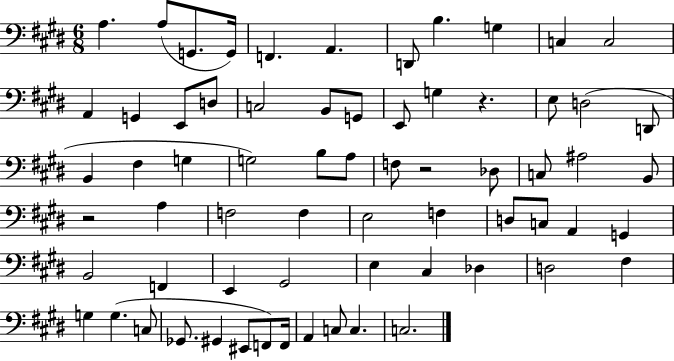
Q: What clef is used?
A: bass